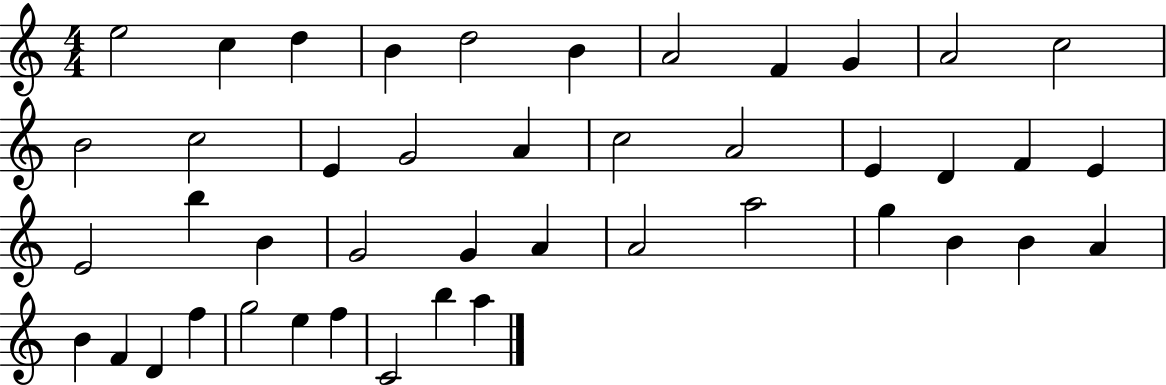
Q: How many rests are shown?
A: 0